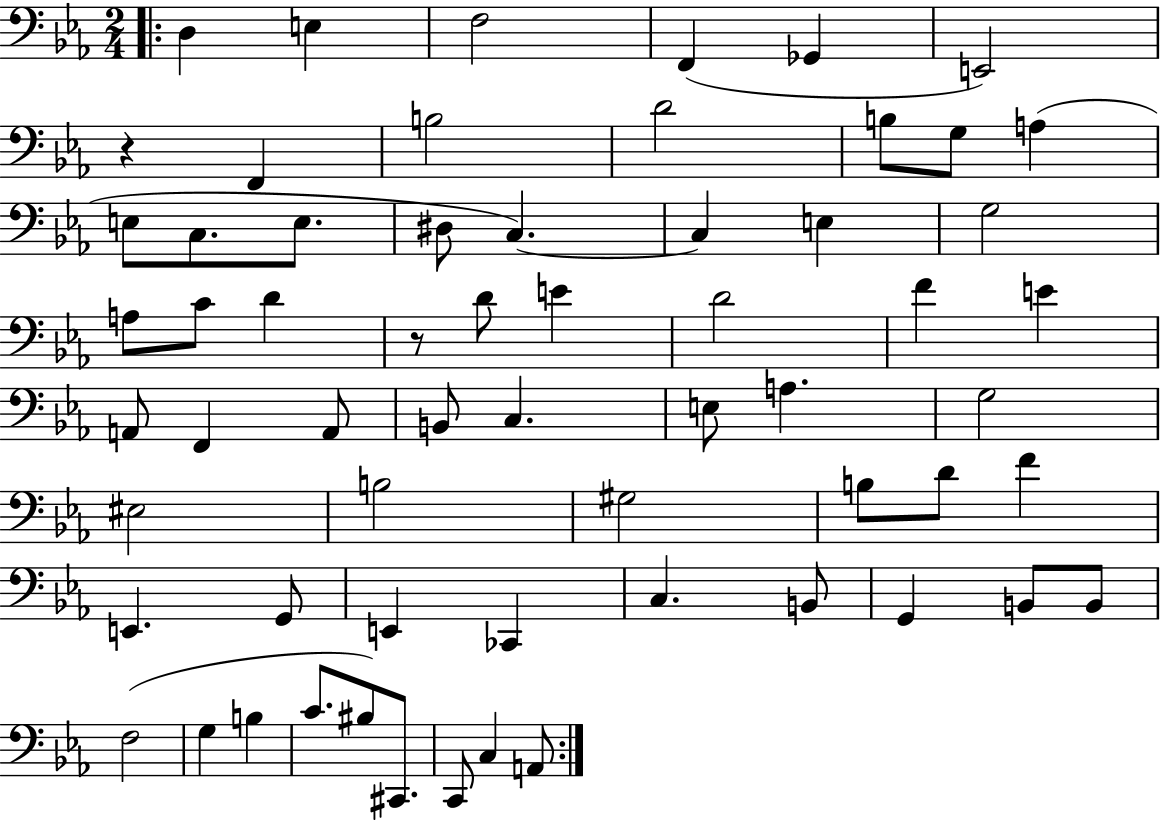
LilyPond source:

{
  \clef bass
  \numericTimeSignature
  \time 2/4
  \key ees \major
  \repeat volta 2 { \bar ".|:" d4 e4 | f2 | f,4( ges,4 | e,2) | \break r4 f,4 | b2 | d'2 | b8 g8 a4( | \break e8 c8. e8. | dis8 c4.~) | c4 e4 | g2 | \break a8 c'8 d'4 | r8 d'8 e'4 | d'2 | f'4 e'4 | \break a,8 f,4 a,8 | b,8 c4. | e8 a4. | g2 | \break eis2 | b2 | gis2 | b8 d'8 f'4 | \break e,4. g,8 | e,4 ces,4 | c4. b,8 | g,4 b,8 b,8 | \break f2( | g4 b4 | c'8. bis8) cis,8. | c,8 c4 a,8 | \break }
}